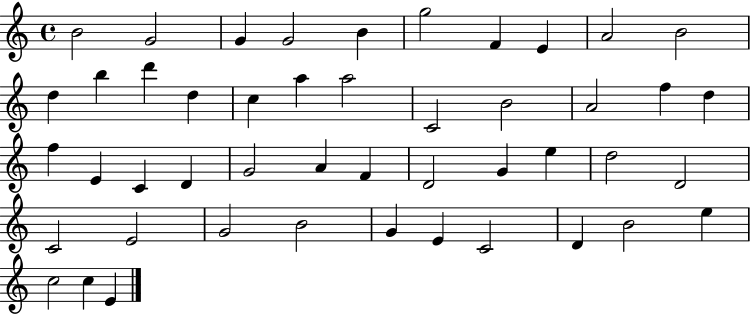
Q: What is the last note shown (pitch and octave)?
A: E4